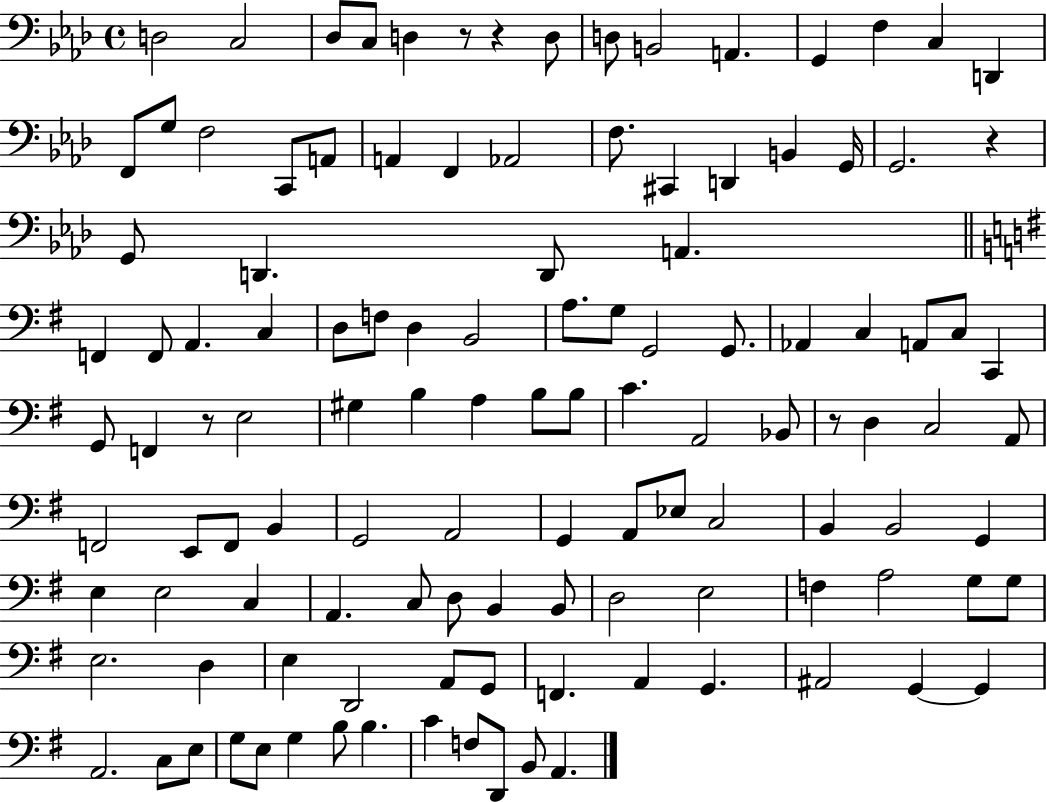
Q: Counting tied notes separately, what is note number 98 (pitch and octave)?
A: G2